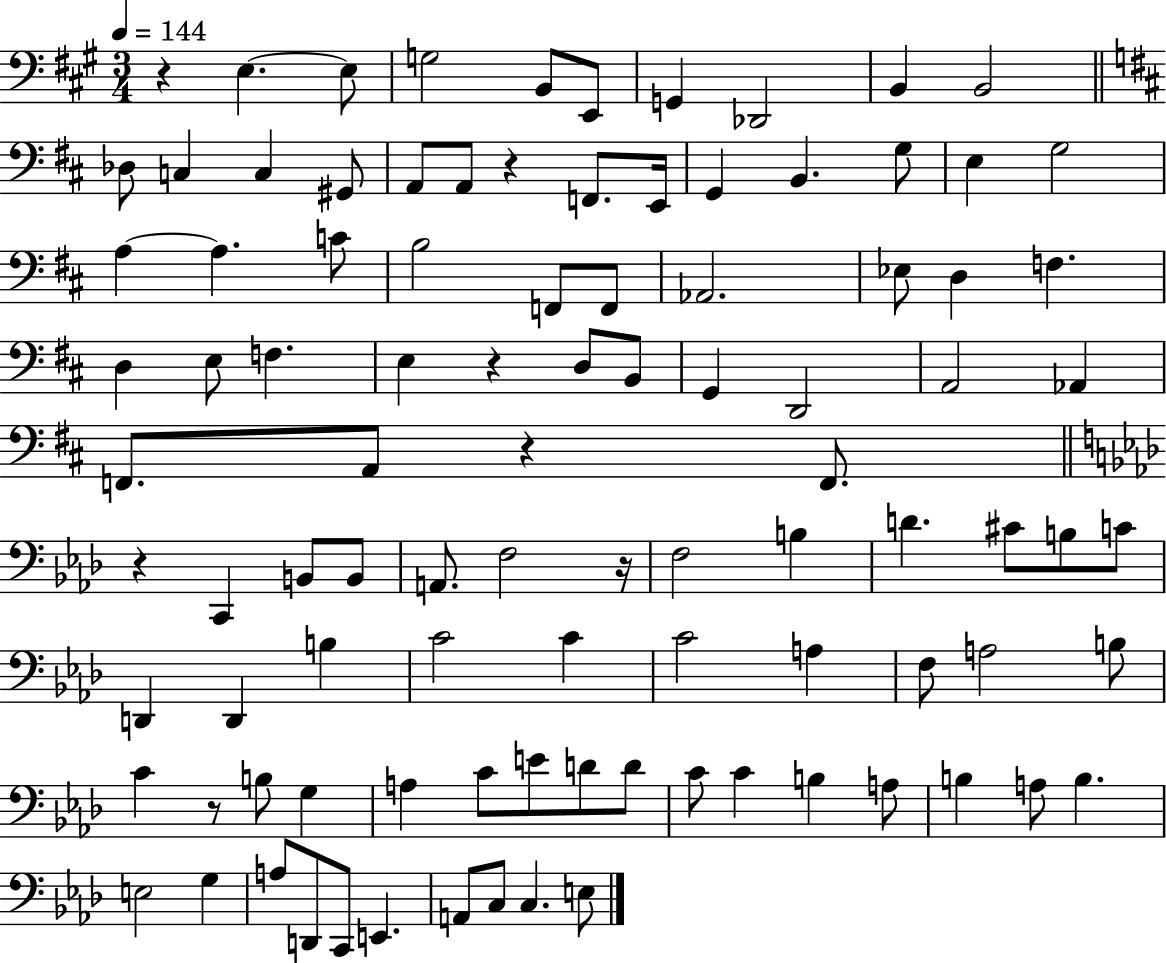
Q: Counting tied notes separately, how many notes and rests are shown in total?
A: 98